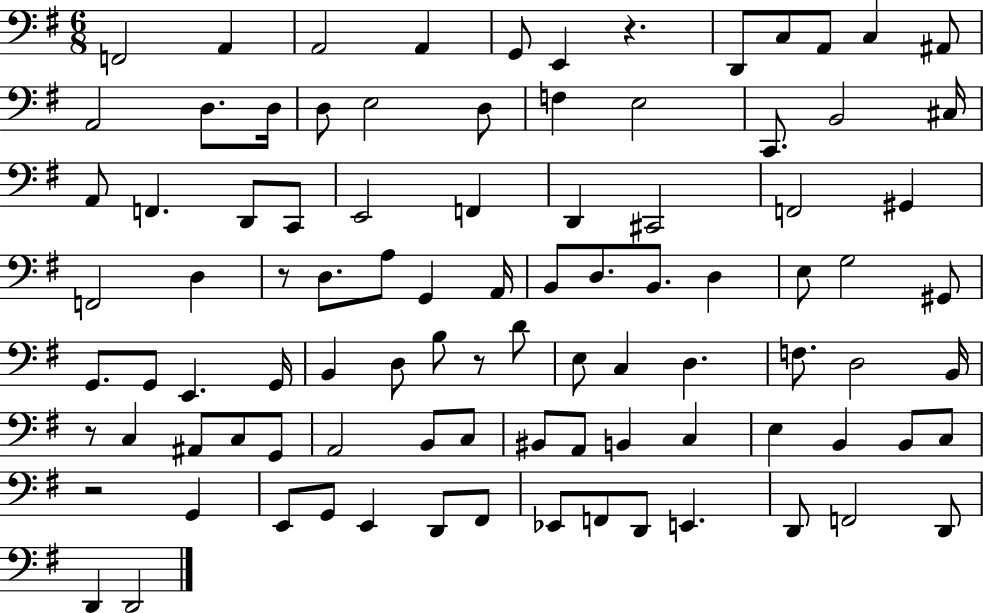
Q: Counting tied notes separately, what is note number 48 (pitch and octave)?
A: E2